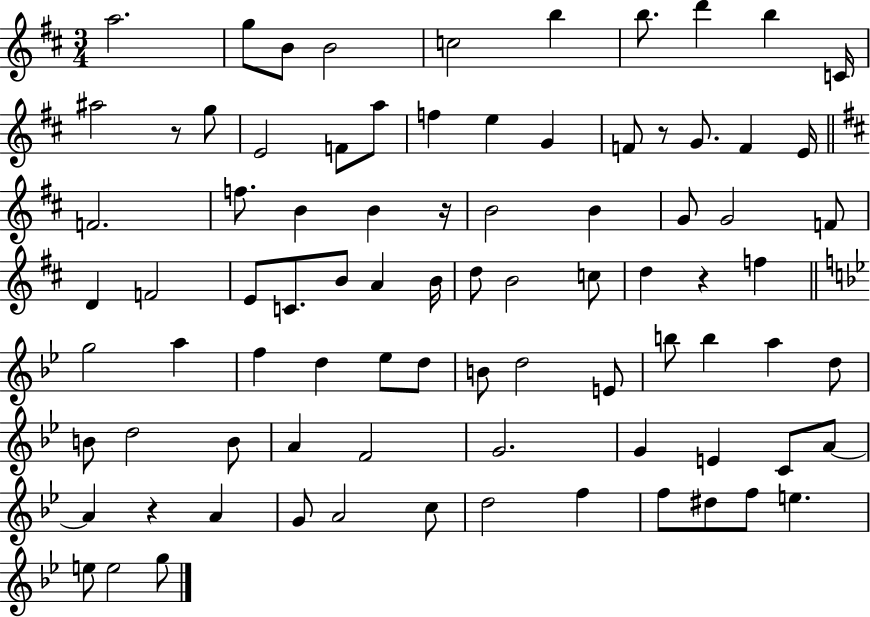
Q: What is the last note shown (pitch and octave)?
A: G5